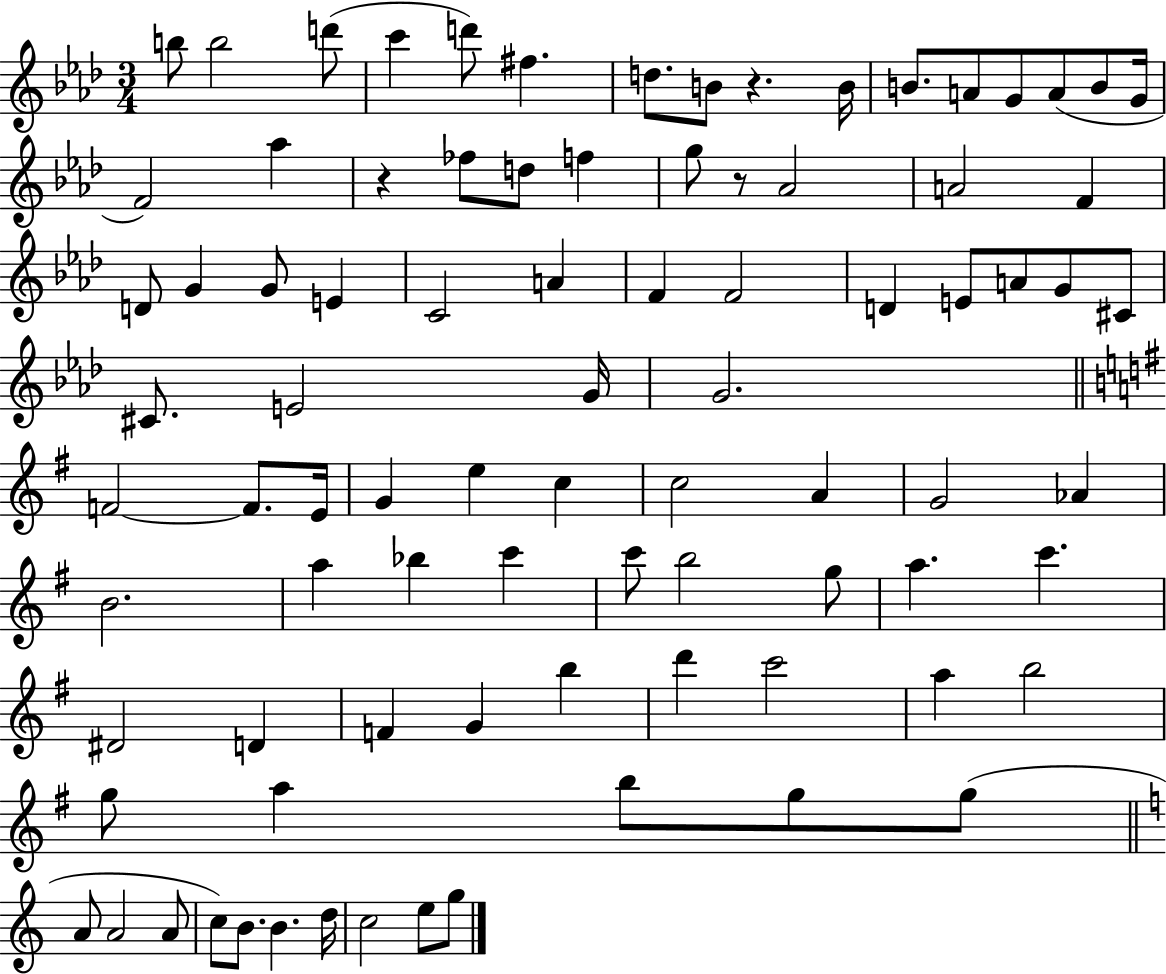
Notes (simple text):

B5/e B5/h D6/e C6/q D6/e F#5/q. D5/e. B4/e R/q. B4/s B4/e. A4/e G4/e A4/e B4/e G4/s F4/h Ab5/q R/q Fb5/e D5/e F5/q G5/e R/e Ab4/h A4/h F4/q D4/e G4/q G4/e E4/q C4/h A4/q F4/q F4/h D4/q E4/e A4/e G4/e C#4/e C#4/e. E4/h G4/s G4/h. F4/h F4/e. E4/s G4/q E5/q C5/q C5/h A4/q G4/h Ab4/q B4/h. A5/q Bb5/q C6/q C6/e B5/h G5/e A5/q. C6/q. D#4/h D4/q F4/q G4/q B5/q D6/q C6/h A5/q B5/h G5/e A5/q B5/e G5/e G5/e A4/e A4/h A4/e C5/e B4/e. B4/q. D5/s C5/h E5/e G5/e